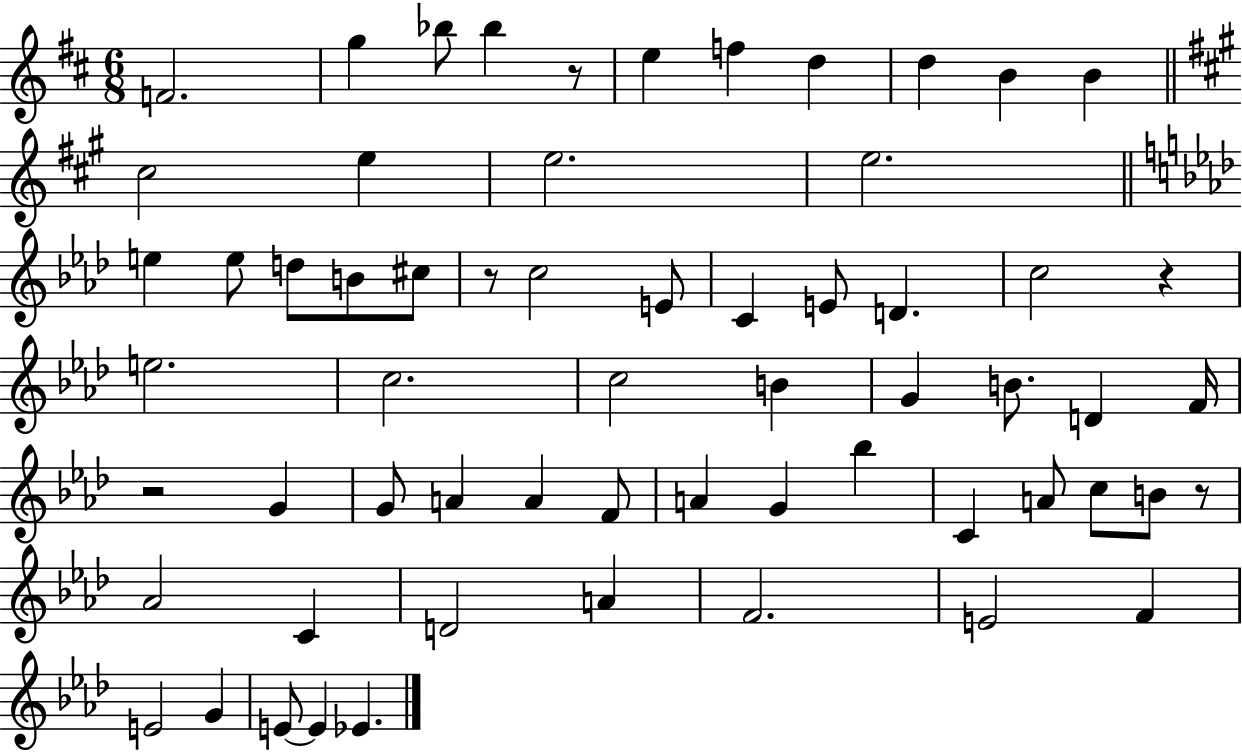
F4/h. G5/q Bb5/e Bb5/q R/e E5/q F5/q D5/q D5/q B4/q B4/q C#5/h E5/q E5/h. E5/h. E5/q E5/e D5/e B4/e C#5/e R/e C5/h E4/e C4/q E4/e D4/q. C5/h R/q E5/h. C5/h. C5/h B4/q G4/q B4/e. D4/q F4/s R/h G4/q G4/e A4/q A4/q F4/e A4/q G4/q Bb5/q C4/q A4/e C5/e B4/e R/e Ab4/h C4/q D4/h A4/q F4/h. E4/h F4/q E4/h G4/q E4/e E4/q Eb4/q.